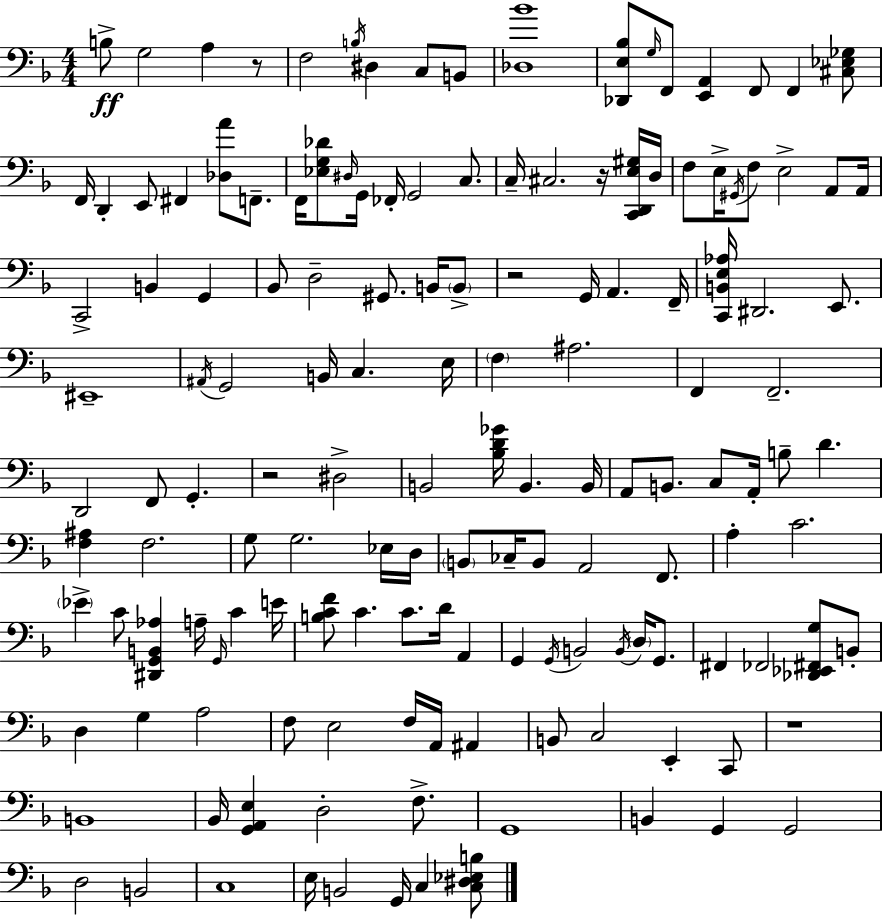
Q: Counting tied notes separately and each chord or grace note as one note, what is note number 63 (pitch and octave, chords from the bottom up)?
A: F2